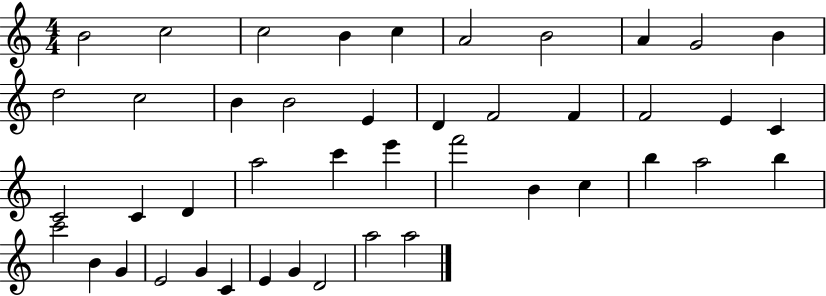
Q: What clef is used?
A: treble